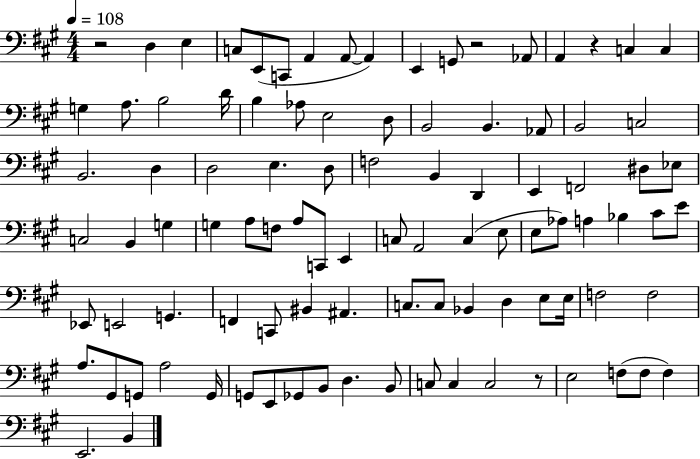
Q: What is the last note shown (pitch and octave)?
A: B2